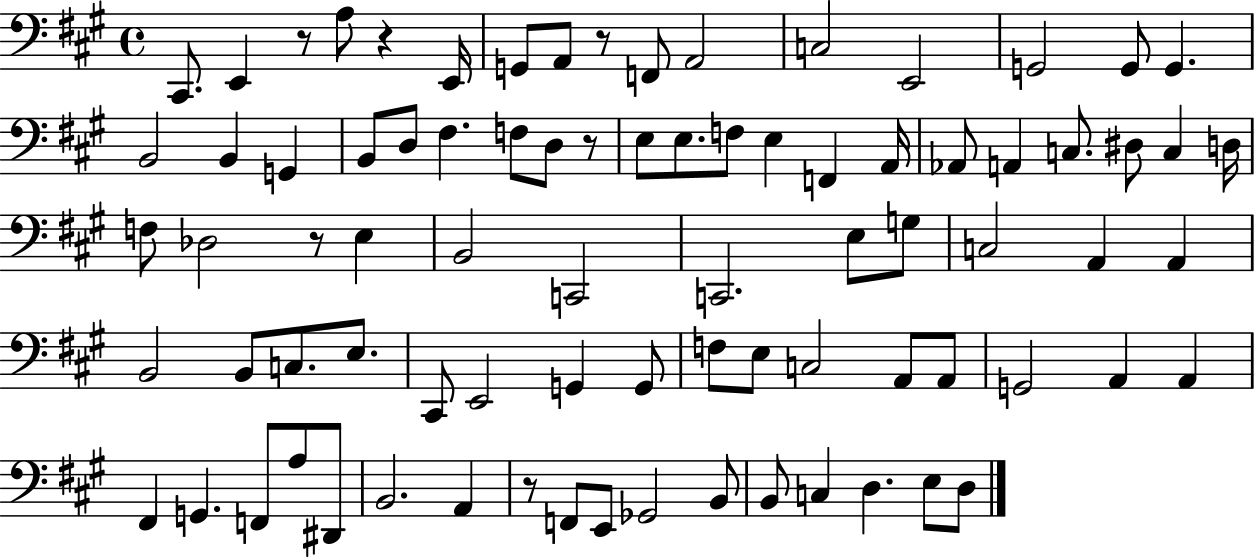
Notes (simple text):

C#2/e. E2/q R/e A3/e R/q E2/s G2/e A2/e R/e F2/e A2/h C3/h E2/h G2/h G2/e G2/q. B2/h B2/q G2/q B2/e D3/e F#3/q. F3/e D3/e R/e E3/e E3/e. F3/e E3/q F2/q A2/s Ab2/e A2/q C3/e. D#3/e C3/q D3/s F3/e Db3/h R/e E3/q B2/h C2/h C2/h. E3/e G3/e C3/h A2/q A2/q B2/h B2/e C3/e. E3/e. C#2/e E2/h G2/q G2/e F3/e E3/e C3/h A2/e A2/e G2/h A2/q A2/q F#2/q G2/q. F2/e A3/e D#2/e B2/h. A2/q R/e F2/e E2/e Gb2/h B2/e B2/e C3/q D3/q. E3/e D3/e